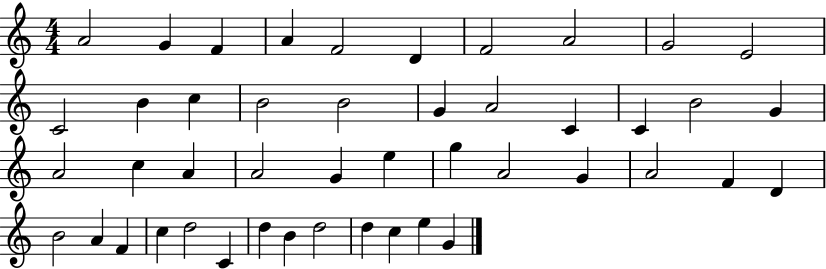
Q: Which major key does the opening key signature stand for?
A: C major